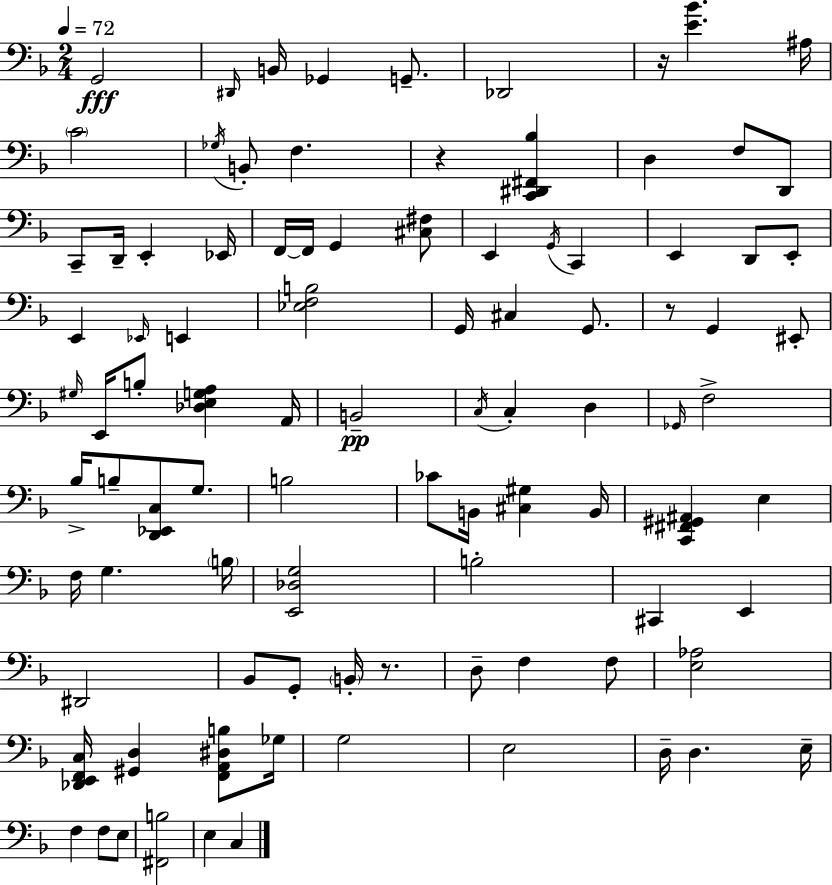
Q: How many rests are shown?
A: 4